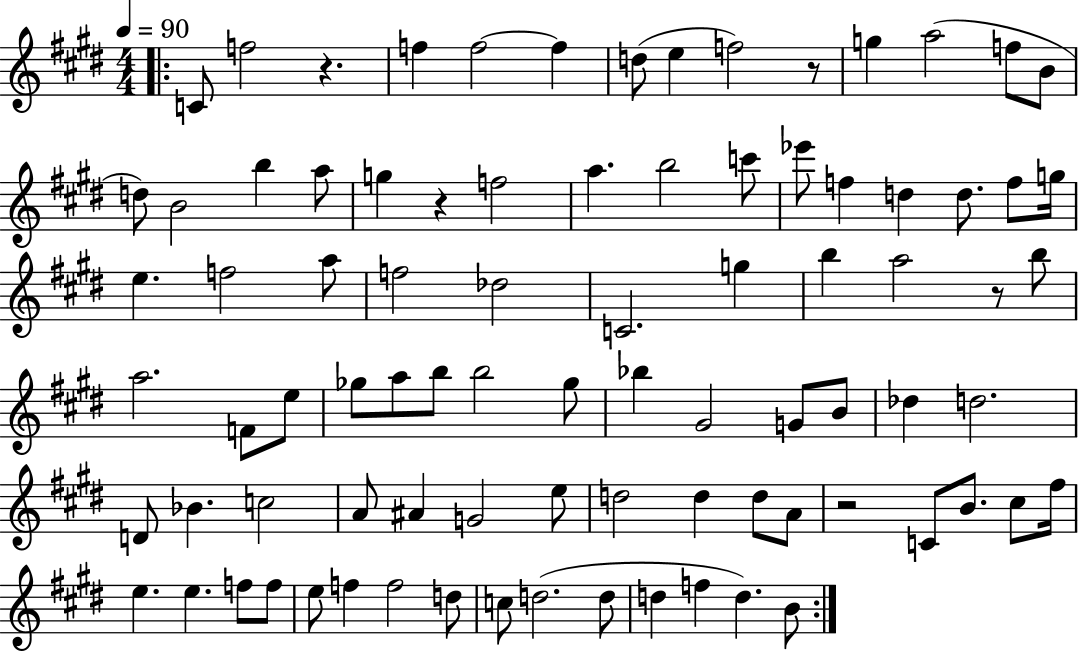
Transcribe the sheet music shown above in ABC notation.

X:1
T:
M:4/4
L:1/8
Q:1/4=90
K:E
|: =C =f4 z3 | =f2 =f4- =f2 | (=d e2 =f4) z | =g2 (a4 =f B |
=d) B4 b2 a | =g2 z2 =f4 | a3 b4 =c' | _e' =f2 =d2 =d3/2 =f =g/2 |
e3 =f4 a | =f4 _d4 | =C6 =g2 | b2 a4 z b |
a6 =F e | _g a b b4 _g | _b2 G4 =G =B | _d2 =d6 |
=D _B3 =c4 | A ^A2 =G4 e | =d4 =d2 =d A | z4 =C B3/2 ^c f/2 |
e3 e3 =f =f | e =f2 =f4 =d | =c (=d6 =d | =d2 =f2 =d3) B :|